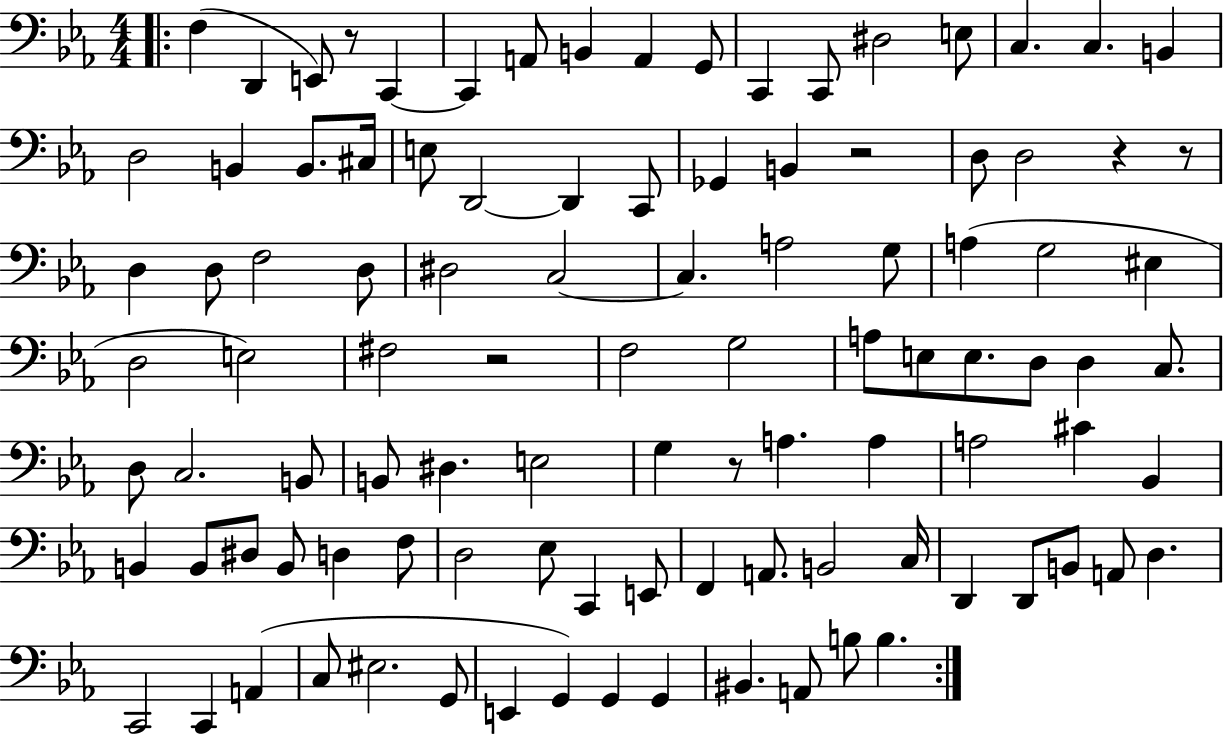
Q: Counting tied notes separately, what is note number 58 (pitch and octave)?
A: G3